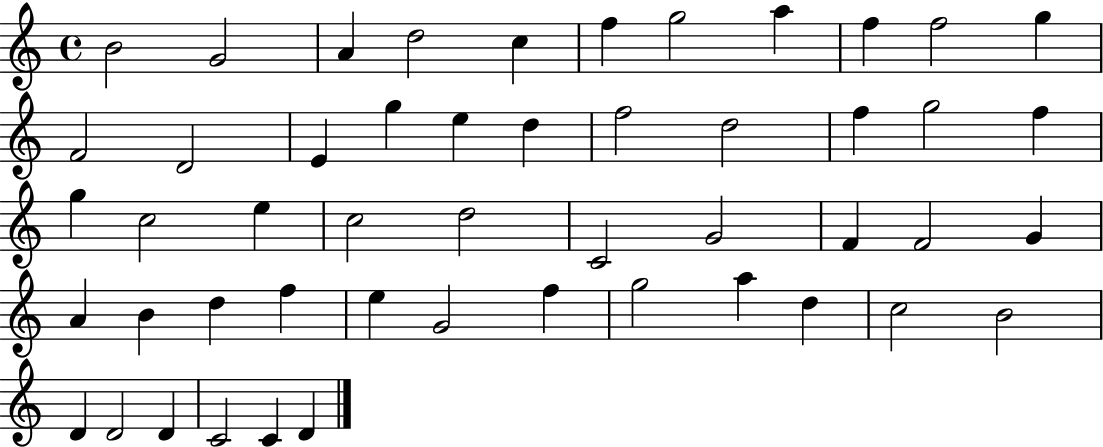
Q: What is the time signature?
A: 4/4